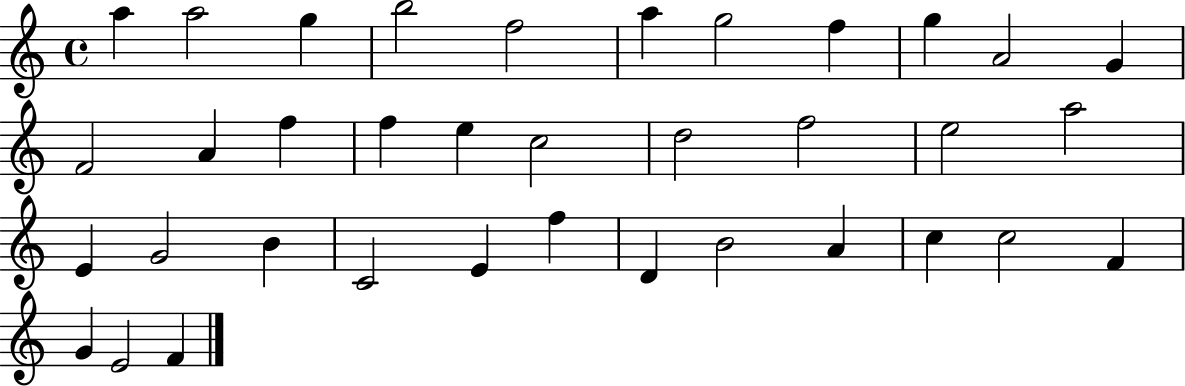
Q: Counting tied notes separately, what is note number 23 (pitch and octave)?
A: G4